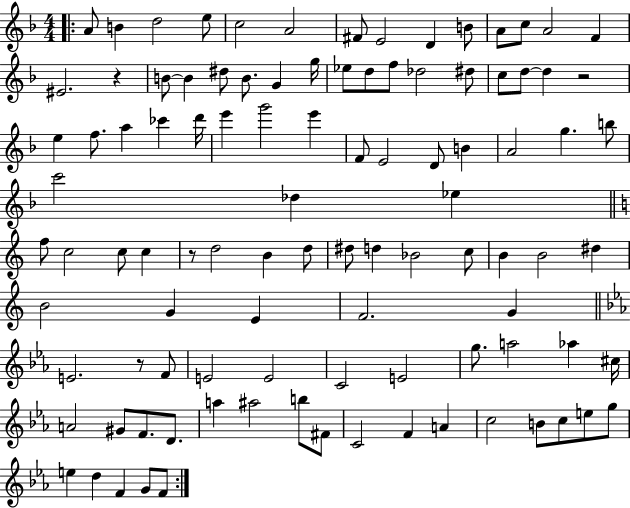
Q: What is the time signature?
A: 4/4